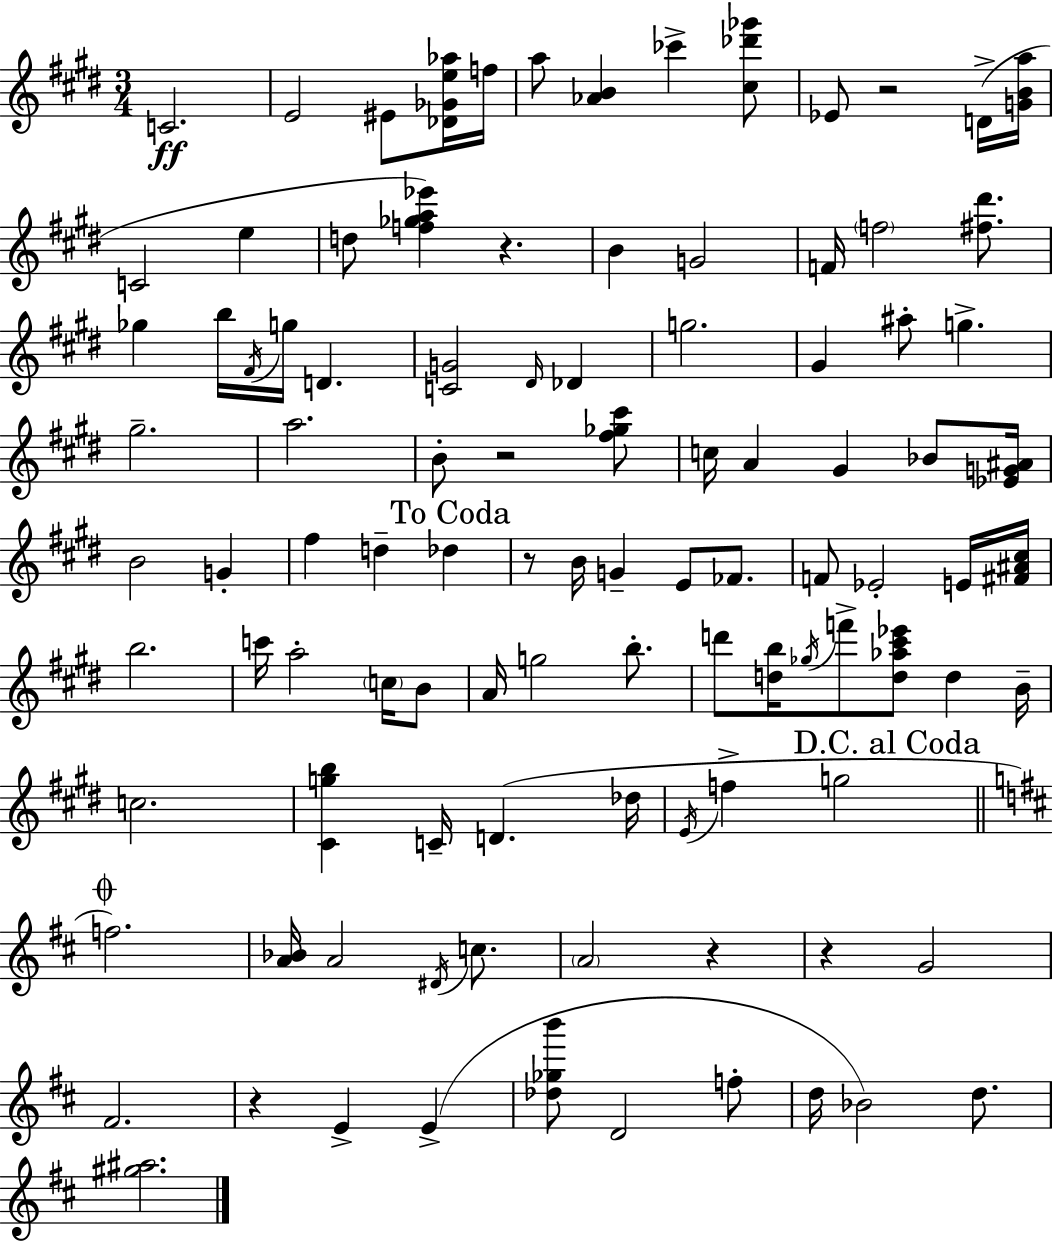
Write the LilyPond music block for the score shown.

{
  \clef treble
  \numericTimeSignature
  \time 3/4
  \key e \major
  c'2.\ff | e'2 eis'8 <des' ges' e'' aes''>16 f''16 | a''8 <aes' b'>4 ces'''4-> <cis'' des''' ges'''>8 | ees'8 r2 d'16->( <g' b' a''>16 | \break c'2 e''4 | d''8 <f'' ges'' a'' ees'''>4) r4. | b'4 g'2 | f'16 \parenthesize f''2 <fis'' dis'''>8. | \break ges''4 b''16 \acciaccatura { fis'16 } g''16 d'4. | <c' g'>2 \grace { dis'16 } des'4 | g''2. | gis'4 ais''8-. g''4.-> | \break gis''2.-- | a''2. | b'8-. r2 <fis'' ges'' cis'''>8 | c''16 a'4 gis'4 bes'8 <ees' g' ais'>16 | \break b'2 g'4-. | fis''4 d''4-- des''4 | \once \override Score.RehearsalMark.break-visibility = #begin-of-line-invisible \once \override Score.RehearsalMark.self-alignment-X = #RIGHT \mark "To Coda" r8 b'16 g'4-- e'8 fes'8. | f'8 ees'2-. e'16 <fis' ais' cis''>16 | \break b''2. | c'''16 a''2-. \parenthesize c''16 b'8 | a'16 g''2 b''8.-. | d'''8 <d'' b''>16 \acciaccatura { ges''16 } f'''8-> <d'' aes'' cis''' ees'''>8 d''4 b'16-- | \break c''2. | <cis' g'' b''>4 c'16-- d'4.( des''16 | \acciaccatura { e'16 } f''4-> g''2 | \once \override Score.RehearsalMark.break-visibility = #begin-of-line-invisible \once \override Score.RehearsalMark.self-alignment-X = #RIGHT \mark "D.C. al Coda" \bar "||" \break \key b \minor <>^\markup { \musicglyph "scripts.coda" } f''2.) | <a' bes'>16 a'2 \acciaccatura { dis'16 } c''8. | \parenthesize a'2 r4 | r4 g'2 | \break fis'2. | r4 e'4-> e'4->( | <des'' ges'' b'''>8 d'2 f''8-. | d''16 bes'2) d''8. | \break <gis'' ais''>2. | \bar "|."
}